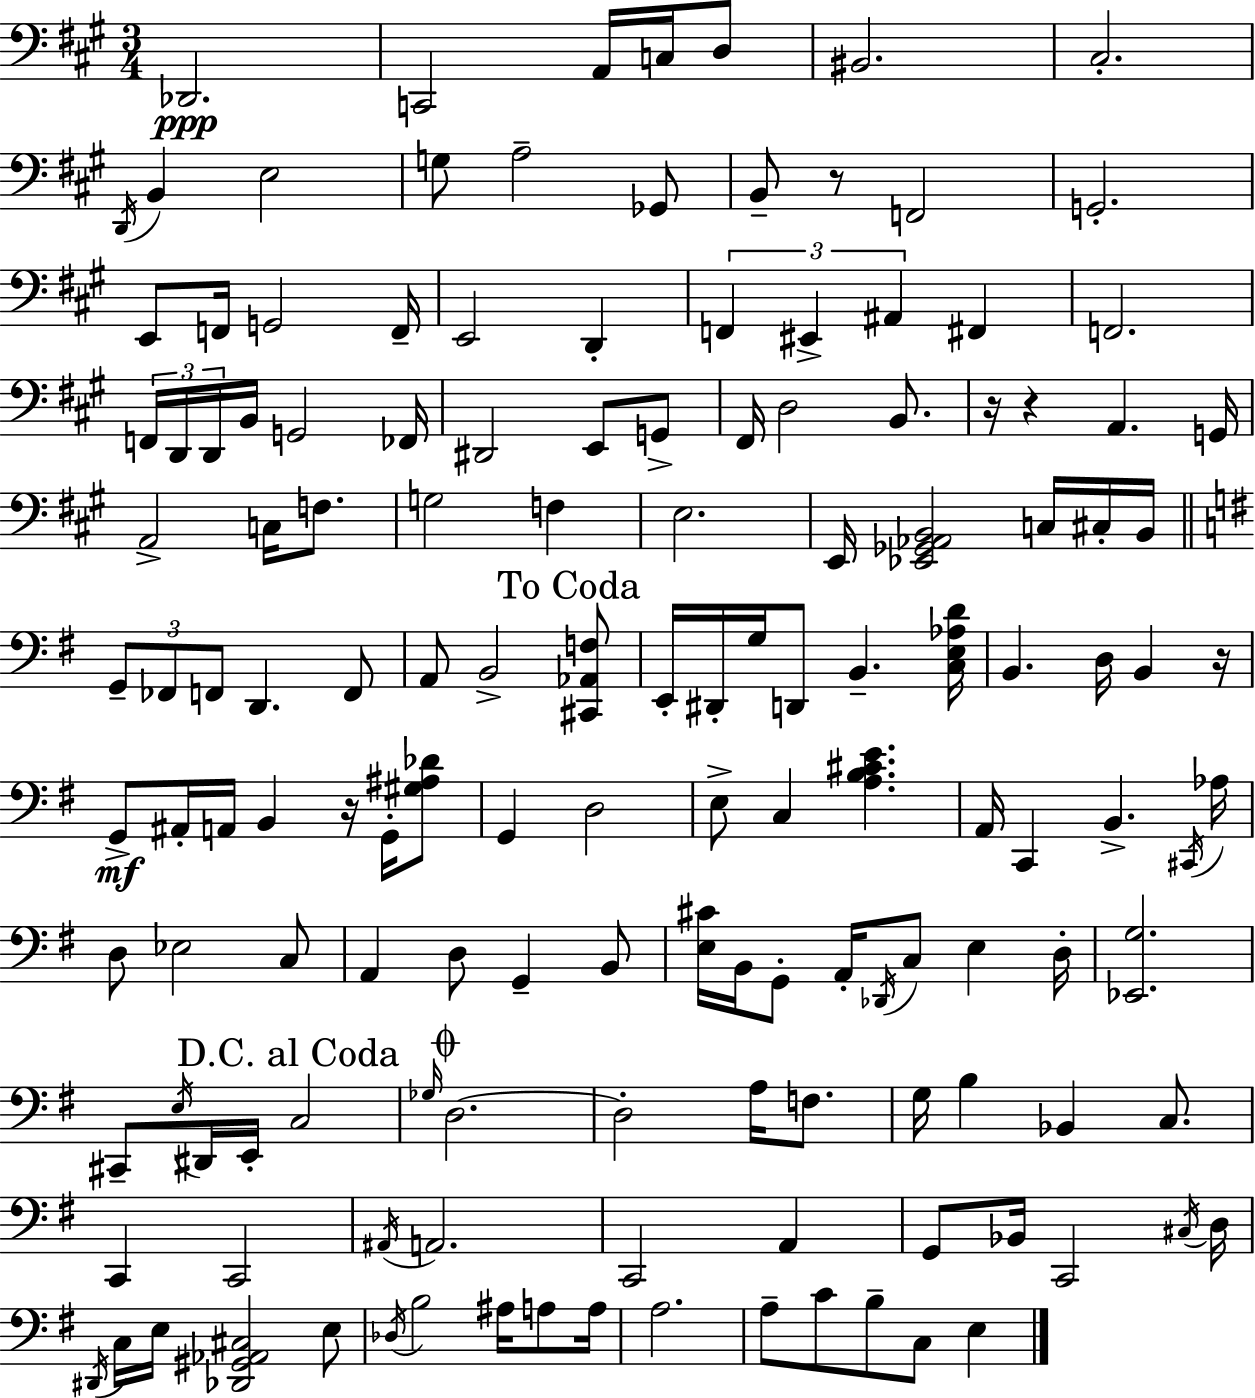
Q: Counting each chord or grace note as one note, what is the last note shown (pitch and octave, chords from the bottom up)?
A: E3